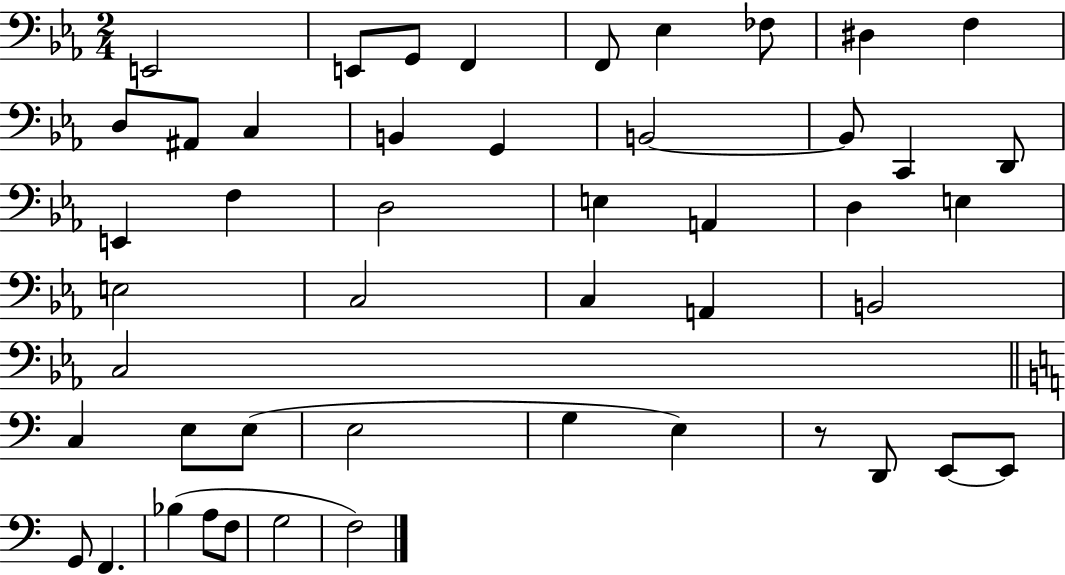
E2/h E2/e G2/e F2/q F2/e Eb3/q Fb3/e D#3/q F3/q D3/e A#2/e C3/q B2/q G2/q B2/h B2/e C2/q D2/e E2/q F3/q D3/h E3/q A2/q D3/q E3/q E3/h C3/h C3/q A2/q B2/h C3/h C3/q E3/e E3/e E3/h G3/q E3/q R/e D2/e E2/e E2/e G2/e F2/q. Bb3/q A3/e F3/e G3/h F3/h